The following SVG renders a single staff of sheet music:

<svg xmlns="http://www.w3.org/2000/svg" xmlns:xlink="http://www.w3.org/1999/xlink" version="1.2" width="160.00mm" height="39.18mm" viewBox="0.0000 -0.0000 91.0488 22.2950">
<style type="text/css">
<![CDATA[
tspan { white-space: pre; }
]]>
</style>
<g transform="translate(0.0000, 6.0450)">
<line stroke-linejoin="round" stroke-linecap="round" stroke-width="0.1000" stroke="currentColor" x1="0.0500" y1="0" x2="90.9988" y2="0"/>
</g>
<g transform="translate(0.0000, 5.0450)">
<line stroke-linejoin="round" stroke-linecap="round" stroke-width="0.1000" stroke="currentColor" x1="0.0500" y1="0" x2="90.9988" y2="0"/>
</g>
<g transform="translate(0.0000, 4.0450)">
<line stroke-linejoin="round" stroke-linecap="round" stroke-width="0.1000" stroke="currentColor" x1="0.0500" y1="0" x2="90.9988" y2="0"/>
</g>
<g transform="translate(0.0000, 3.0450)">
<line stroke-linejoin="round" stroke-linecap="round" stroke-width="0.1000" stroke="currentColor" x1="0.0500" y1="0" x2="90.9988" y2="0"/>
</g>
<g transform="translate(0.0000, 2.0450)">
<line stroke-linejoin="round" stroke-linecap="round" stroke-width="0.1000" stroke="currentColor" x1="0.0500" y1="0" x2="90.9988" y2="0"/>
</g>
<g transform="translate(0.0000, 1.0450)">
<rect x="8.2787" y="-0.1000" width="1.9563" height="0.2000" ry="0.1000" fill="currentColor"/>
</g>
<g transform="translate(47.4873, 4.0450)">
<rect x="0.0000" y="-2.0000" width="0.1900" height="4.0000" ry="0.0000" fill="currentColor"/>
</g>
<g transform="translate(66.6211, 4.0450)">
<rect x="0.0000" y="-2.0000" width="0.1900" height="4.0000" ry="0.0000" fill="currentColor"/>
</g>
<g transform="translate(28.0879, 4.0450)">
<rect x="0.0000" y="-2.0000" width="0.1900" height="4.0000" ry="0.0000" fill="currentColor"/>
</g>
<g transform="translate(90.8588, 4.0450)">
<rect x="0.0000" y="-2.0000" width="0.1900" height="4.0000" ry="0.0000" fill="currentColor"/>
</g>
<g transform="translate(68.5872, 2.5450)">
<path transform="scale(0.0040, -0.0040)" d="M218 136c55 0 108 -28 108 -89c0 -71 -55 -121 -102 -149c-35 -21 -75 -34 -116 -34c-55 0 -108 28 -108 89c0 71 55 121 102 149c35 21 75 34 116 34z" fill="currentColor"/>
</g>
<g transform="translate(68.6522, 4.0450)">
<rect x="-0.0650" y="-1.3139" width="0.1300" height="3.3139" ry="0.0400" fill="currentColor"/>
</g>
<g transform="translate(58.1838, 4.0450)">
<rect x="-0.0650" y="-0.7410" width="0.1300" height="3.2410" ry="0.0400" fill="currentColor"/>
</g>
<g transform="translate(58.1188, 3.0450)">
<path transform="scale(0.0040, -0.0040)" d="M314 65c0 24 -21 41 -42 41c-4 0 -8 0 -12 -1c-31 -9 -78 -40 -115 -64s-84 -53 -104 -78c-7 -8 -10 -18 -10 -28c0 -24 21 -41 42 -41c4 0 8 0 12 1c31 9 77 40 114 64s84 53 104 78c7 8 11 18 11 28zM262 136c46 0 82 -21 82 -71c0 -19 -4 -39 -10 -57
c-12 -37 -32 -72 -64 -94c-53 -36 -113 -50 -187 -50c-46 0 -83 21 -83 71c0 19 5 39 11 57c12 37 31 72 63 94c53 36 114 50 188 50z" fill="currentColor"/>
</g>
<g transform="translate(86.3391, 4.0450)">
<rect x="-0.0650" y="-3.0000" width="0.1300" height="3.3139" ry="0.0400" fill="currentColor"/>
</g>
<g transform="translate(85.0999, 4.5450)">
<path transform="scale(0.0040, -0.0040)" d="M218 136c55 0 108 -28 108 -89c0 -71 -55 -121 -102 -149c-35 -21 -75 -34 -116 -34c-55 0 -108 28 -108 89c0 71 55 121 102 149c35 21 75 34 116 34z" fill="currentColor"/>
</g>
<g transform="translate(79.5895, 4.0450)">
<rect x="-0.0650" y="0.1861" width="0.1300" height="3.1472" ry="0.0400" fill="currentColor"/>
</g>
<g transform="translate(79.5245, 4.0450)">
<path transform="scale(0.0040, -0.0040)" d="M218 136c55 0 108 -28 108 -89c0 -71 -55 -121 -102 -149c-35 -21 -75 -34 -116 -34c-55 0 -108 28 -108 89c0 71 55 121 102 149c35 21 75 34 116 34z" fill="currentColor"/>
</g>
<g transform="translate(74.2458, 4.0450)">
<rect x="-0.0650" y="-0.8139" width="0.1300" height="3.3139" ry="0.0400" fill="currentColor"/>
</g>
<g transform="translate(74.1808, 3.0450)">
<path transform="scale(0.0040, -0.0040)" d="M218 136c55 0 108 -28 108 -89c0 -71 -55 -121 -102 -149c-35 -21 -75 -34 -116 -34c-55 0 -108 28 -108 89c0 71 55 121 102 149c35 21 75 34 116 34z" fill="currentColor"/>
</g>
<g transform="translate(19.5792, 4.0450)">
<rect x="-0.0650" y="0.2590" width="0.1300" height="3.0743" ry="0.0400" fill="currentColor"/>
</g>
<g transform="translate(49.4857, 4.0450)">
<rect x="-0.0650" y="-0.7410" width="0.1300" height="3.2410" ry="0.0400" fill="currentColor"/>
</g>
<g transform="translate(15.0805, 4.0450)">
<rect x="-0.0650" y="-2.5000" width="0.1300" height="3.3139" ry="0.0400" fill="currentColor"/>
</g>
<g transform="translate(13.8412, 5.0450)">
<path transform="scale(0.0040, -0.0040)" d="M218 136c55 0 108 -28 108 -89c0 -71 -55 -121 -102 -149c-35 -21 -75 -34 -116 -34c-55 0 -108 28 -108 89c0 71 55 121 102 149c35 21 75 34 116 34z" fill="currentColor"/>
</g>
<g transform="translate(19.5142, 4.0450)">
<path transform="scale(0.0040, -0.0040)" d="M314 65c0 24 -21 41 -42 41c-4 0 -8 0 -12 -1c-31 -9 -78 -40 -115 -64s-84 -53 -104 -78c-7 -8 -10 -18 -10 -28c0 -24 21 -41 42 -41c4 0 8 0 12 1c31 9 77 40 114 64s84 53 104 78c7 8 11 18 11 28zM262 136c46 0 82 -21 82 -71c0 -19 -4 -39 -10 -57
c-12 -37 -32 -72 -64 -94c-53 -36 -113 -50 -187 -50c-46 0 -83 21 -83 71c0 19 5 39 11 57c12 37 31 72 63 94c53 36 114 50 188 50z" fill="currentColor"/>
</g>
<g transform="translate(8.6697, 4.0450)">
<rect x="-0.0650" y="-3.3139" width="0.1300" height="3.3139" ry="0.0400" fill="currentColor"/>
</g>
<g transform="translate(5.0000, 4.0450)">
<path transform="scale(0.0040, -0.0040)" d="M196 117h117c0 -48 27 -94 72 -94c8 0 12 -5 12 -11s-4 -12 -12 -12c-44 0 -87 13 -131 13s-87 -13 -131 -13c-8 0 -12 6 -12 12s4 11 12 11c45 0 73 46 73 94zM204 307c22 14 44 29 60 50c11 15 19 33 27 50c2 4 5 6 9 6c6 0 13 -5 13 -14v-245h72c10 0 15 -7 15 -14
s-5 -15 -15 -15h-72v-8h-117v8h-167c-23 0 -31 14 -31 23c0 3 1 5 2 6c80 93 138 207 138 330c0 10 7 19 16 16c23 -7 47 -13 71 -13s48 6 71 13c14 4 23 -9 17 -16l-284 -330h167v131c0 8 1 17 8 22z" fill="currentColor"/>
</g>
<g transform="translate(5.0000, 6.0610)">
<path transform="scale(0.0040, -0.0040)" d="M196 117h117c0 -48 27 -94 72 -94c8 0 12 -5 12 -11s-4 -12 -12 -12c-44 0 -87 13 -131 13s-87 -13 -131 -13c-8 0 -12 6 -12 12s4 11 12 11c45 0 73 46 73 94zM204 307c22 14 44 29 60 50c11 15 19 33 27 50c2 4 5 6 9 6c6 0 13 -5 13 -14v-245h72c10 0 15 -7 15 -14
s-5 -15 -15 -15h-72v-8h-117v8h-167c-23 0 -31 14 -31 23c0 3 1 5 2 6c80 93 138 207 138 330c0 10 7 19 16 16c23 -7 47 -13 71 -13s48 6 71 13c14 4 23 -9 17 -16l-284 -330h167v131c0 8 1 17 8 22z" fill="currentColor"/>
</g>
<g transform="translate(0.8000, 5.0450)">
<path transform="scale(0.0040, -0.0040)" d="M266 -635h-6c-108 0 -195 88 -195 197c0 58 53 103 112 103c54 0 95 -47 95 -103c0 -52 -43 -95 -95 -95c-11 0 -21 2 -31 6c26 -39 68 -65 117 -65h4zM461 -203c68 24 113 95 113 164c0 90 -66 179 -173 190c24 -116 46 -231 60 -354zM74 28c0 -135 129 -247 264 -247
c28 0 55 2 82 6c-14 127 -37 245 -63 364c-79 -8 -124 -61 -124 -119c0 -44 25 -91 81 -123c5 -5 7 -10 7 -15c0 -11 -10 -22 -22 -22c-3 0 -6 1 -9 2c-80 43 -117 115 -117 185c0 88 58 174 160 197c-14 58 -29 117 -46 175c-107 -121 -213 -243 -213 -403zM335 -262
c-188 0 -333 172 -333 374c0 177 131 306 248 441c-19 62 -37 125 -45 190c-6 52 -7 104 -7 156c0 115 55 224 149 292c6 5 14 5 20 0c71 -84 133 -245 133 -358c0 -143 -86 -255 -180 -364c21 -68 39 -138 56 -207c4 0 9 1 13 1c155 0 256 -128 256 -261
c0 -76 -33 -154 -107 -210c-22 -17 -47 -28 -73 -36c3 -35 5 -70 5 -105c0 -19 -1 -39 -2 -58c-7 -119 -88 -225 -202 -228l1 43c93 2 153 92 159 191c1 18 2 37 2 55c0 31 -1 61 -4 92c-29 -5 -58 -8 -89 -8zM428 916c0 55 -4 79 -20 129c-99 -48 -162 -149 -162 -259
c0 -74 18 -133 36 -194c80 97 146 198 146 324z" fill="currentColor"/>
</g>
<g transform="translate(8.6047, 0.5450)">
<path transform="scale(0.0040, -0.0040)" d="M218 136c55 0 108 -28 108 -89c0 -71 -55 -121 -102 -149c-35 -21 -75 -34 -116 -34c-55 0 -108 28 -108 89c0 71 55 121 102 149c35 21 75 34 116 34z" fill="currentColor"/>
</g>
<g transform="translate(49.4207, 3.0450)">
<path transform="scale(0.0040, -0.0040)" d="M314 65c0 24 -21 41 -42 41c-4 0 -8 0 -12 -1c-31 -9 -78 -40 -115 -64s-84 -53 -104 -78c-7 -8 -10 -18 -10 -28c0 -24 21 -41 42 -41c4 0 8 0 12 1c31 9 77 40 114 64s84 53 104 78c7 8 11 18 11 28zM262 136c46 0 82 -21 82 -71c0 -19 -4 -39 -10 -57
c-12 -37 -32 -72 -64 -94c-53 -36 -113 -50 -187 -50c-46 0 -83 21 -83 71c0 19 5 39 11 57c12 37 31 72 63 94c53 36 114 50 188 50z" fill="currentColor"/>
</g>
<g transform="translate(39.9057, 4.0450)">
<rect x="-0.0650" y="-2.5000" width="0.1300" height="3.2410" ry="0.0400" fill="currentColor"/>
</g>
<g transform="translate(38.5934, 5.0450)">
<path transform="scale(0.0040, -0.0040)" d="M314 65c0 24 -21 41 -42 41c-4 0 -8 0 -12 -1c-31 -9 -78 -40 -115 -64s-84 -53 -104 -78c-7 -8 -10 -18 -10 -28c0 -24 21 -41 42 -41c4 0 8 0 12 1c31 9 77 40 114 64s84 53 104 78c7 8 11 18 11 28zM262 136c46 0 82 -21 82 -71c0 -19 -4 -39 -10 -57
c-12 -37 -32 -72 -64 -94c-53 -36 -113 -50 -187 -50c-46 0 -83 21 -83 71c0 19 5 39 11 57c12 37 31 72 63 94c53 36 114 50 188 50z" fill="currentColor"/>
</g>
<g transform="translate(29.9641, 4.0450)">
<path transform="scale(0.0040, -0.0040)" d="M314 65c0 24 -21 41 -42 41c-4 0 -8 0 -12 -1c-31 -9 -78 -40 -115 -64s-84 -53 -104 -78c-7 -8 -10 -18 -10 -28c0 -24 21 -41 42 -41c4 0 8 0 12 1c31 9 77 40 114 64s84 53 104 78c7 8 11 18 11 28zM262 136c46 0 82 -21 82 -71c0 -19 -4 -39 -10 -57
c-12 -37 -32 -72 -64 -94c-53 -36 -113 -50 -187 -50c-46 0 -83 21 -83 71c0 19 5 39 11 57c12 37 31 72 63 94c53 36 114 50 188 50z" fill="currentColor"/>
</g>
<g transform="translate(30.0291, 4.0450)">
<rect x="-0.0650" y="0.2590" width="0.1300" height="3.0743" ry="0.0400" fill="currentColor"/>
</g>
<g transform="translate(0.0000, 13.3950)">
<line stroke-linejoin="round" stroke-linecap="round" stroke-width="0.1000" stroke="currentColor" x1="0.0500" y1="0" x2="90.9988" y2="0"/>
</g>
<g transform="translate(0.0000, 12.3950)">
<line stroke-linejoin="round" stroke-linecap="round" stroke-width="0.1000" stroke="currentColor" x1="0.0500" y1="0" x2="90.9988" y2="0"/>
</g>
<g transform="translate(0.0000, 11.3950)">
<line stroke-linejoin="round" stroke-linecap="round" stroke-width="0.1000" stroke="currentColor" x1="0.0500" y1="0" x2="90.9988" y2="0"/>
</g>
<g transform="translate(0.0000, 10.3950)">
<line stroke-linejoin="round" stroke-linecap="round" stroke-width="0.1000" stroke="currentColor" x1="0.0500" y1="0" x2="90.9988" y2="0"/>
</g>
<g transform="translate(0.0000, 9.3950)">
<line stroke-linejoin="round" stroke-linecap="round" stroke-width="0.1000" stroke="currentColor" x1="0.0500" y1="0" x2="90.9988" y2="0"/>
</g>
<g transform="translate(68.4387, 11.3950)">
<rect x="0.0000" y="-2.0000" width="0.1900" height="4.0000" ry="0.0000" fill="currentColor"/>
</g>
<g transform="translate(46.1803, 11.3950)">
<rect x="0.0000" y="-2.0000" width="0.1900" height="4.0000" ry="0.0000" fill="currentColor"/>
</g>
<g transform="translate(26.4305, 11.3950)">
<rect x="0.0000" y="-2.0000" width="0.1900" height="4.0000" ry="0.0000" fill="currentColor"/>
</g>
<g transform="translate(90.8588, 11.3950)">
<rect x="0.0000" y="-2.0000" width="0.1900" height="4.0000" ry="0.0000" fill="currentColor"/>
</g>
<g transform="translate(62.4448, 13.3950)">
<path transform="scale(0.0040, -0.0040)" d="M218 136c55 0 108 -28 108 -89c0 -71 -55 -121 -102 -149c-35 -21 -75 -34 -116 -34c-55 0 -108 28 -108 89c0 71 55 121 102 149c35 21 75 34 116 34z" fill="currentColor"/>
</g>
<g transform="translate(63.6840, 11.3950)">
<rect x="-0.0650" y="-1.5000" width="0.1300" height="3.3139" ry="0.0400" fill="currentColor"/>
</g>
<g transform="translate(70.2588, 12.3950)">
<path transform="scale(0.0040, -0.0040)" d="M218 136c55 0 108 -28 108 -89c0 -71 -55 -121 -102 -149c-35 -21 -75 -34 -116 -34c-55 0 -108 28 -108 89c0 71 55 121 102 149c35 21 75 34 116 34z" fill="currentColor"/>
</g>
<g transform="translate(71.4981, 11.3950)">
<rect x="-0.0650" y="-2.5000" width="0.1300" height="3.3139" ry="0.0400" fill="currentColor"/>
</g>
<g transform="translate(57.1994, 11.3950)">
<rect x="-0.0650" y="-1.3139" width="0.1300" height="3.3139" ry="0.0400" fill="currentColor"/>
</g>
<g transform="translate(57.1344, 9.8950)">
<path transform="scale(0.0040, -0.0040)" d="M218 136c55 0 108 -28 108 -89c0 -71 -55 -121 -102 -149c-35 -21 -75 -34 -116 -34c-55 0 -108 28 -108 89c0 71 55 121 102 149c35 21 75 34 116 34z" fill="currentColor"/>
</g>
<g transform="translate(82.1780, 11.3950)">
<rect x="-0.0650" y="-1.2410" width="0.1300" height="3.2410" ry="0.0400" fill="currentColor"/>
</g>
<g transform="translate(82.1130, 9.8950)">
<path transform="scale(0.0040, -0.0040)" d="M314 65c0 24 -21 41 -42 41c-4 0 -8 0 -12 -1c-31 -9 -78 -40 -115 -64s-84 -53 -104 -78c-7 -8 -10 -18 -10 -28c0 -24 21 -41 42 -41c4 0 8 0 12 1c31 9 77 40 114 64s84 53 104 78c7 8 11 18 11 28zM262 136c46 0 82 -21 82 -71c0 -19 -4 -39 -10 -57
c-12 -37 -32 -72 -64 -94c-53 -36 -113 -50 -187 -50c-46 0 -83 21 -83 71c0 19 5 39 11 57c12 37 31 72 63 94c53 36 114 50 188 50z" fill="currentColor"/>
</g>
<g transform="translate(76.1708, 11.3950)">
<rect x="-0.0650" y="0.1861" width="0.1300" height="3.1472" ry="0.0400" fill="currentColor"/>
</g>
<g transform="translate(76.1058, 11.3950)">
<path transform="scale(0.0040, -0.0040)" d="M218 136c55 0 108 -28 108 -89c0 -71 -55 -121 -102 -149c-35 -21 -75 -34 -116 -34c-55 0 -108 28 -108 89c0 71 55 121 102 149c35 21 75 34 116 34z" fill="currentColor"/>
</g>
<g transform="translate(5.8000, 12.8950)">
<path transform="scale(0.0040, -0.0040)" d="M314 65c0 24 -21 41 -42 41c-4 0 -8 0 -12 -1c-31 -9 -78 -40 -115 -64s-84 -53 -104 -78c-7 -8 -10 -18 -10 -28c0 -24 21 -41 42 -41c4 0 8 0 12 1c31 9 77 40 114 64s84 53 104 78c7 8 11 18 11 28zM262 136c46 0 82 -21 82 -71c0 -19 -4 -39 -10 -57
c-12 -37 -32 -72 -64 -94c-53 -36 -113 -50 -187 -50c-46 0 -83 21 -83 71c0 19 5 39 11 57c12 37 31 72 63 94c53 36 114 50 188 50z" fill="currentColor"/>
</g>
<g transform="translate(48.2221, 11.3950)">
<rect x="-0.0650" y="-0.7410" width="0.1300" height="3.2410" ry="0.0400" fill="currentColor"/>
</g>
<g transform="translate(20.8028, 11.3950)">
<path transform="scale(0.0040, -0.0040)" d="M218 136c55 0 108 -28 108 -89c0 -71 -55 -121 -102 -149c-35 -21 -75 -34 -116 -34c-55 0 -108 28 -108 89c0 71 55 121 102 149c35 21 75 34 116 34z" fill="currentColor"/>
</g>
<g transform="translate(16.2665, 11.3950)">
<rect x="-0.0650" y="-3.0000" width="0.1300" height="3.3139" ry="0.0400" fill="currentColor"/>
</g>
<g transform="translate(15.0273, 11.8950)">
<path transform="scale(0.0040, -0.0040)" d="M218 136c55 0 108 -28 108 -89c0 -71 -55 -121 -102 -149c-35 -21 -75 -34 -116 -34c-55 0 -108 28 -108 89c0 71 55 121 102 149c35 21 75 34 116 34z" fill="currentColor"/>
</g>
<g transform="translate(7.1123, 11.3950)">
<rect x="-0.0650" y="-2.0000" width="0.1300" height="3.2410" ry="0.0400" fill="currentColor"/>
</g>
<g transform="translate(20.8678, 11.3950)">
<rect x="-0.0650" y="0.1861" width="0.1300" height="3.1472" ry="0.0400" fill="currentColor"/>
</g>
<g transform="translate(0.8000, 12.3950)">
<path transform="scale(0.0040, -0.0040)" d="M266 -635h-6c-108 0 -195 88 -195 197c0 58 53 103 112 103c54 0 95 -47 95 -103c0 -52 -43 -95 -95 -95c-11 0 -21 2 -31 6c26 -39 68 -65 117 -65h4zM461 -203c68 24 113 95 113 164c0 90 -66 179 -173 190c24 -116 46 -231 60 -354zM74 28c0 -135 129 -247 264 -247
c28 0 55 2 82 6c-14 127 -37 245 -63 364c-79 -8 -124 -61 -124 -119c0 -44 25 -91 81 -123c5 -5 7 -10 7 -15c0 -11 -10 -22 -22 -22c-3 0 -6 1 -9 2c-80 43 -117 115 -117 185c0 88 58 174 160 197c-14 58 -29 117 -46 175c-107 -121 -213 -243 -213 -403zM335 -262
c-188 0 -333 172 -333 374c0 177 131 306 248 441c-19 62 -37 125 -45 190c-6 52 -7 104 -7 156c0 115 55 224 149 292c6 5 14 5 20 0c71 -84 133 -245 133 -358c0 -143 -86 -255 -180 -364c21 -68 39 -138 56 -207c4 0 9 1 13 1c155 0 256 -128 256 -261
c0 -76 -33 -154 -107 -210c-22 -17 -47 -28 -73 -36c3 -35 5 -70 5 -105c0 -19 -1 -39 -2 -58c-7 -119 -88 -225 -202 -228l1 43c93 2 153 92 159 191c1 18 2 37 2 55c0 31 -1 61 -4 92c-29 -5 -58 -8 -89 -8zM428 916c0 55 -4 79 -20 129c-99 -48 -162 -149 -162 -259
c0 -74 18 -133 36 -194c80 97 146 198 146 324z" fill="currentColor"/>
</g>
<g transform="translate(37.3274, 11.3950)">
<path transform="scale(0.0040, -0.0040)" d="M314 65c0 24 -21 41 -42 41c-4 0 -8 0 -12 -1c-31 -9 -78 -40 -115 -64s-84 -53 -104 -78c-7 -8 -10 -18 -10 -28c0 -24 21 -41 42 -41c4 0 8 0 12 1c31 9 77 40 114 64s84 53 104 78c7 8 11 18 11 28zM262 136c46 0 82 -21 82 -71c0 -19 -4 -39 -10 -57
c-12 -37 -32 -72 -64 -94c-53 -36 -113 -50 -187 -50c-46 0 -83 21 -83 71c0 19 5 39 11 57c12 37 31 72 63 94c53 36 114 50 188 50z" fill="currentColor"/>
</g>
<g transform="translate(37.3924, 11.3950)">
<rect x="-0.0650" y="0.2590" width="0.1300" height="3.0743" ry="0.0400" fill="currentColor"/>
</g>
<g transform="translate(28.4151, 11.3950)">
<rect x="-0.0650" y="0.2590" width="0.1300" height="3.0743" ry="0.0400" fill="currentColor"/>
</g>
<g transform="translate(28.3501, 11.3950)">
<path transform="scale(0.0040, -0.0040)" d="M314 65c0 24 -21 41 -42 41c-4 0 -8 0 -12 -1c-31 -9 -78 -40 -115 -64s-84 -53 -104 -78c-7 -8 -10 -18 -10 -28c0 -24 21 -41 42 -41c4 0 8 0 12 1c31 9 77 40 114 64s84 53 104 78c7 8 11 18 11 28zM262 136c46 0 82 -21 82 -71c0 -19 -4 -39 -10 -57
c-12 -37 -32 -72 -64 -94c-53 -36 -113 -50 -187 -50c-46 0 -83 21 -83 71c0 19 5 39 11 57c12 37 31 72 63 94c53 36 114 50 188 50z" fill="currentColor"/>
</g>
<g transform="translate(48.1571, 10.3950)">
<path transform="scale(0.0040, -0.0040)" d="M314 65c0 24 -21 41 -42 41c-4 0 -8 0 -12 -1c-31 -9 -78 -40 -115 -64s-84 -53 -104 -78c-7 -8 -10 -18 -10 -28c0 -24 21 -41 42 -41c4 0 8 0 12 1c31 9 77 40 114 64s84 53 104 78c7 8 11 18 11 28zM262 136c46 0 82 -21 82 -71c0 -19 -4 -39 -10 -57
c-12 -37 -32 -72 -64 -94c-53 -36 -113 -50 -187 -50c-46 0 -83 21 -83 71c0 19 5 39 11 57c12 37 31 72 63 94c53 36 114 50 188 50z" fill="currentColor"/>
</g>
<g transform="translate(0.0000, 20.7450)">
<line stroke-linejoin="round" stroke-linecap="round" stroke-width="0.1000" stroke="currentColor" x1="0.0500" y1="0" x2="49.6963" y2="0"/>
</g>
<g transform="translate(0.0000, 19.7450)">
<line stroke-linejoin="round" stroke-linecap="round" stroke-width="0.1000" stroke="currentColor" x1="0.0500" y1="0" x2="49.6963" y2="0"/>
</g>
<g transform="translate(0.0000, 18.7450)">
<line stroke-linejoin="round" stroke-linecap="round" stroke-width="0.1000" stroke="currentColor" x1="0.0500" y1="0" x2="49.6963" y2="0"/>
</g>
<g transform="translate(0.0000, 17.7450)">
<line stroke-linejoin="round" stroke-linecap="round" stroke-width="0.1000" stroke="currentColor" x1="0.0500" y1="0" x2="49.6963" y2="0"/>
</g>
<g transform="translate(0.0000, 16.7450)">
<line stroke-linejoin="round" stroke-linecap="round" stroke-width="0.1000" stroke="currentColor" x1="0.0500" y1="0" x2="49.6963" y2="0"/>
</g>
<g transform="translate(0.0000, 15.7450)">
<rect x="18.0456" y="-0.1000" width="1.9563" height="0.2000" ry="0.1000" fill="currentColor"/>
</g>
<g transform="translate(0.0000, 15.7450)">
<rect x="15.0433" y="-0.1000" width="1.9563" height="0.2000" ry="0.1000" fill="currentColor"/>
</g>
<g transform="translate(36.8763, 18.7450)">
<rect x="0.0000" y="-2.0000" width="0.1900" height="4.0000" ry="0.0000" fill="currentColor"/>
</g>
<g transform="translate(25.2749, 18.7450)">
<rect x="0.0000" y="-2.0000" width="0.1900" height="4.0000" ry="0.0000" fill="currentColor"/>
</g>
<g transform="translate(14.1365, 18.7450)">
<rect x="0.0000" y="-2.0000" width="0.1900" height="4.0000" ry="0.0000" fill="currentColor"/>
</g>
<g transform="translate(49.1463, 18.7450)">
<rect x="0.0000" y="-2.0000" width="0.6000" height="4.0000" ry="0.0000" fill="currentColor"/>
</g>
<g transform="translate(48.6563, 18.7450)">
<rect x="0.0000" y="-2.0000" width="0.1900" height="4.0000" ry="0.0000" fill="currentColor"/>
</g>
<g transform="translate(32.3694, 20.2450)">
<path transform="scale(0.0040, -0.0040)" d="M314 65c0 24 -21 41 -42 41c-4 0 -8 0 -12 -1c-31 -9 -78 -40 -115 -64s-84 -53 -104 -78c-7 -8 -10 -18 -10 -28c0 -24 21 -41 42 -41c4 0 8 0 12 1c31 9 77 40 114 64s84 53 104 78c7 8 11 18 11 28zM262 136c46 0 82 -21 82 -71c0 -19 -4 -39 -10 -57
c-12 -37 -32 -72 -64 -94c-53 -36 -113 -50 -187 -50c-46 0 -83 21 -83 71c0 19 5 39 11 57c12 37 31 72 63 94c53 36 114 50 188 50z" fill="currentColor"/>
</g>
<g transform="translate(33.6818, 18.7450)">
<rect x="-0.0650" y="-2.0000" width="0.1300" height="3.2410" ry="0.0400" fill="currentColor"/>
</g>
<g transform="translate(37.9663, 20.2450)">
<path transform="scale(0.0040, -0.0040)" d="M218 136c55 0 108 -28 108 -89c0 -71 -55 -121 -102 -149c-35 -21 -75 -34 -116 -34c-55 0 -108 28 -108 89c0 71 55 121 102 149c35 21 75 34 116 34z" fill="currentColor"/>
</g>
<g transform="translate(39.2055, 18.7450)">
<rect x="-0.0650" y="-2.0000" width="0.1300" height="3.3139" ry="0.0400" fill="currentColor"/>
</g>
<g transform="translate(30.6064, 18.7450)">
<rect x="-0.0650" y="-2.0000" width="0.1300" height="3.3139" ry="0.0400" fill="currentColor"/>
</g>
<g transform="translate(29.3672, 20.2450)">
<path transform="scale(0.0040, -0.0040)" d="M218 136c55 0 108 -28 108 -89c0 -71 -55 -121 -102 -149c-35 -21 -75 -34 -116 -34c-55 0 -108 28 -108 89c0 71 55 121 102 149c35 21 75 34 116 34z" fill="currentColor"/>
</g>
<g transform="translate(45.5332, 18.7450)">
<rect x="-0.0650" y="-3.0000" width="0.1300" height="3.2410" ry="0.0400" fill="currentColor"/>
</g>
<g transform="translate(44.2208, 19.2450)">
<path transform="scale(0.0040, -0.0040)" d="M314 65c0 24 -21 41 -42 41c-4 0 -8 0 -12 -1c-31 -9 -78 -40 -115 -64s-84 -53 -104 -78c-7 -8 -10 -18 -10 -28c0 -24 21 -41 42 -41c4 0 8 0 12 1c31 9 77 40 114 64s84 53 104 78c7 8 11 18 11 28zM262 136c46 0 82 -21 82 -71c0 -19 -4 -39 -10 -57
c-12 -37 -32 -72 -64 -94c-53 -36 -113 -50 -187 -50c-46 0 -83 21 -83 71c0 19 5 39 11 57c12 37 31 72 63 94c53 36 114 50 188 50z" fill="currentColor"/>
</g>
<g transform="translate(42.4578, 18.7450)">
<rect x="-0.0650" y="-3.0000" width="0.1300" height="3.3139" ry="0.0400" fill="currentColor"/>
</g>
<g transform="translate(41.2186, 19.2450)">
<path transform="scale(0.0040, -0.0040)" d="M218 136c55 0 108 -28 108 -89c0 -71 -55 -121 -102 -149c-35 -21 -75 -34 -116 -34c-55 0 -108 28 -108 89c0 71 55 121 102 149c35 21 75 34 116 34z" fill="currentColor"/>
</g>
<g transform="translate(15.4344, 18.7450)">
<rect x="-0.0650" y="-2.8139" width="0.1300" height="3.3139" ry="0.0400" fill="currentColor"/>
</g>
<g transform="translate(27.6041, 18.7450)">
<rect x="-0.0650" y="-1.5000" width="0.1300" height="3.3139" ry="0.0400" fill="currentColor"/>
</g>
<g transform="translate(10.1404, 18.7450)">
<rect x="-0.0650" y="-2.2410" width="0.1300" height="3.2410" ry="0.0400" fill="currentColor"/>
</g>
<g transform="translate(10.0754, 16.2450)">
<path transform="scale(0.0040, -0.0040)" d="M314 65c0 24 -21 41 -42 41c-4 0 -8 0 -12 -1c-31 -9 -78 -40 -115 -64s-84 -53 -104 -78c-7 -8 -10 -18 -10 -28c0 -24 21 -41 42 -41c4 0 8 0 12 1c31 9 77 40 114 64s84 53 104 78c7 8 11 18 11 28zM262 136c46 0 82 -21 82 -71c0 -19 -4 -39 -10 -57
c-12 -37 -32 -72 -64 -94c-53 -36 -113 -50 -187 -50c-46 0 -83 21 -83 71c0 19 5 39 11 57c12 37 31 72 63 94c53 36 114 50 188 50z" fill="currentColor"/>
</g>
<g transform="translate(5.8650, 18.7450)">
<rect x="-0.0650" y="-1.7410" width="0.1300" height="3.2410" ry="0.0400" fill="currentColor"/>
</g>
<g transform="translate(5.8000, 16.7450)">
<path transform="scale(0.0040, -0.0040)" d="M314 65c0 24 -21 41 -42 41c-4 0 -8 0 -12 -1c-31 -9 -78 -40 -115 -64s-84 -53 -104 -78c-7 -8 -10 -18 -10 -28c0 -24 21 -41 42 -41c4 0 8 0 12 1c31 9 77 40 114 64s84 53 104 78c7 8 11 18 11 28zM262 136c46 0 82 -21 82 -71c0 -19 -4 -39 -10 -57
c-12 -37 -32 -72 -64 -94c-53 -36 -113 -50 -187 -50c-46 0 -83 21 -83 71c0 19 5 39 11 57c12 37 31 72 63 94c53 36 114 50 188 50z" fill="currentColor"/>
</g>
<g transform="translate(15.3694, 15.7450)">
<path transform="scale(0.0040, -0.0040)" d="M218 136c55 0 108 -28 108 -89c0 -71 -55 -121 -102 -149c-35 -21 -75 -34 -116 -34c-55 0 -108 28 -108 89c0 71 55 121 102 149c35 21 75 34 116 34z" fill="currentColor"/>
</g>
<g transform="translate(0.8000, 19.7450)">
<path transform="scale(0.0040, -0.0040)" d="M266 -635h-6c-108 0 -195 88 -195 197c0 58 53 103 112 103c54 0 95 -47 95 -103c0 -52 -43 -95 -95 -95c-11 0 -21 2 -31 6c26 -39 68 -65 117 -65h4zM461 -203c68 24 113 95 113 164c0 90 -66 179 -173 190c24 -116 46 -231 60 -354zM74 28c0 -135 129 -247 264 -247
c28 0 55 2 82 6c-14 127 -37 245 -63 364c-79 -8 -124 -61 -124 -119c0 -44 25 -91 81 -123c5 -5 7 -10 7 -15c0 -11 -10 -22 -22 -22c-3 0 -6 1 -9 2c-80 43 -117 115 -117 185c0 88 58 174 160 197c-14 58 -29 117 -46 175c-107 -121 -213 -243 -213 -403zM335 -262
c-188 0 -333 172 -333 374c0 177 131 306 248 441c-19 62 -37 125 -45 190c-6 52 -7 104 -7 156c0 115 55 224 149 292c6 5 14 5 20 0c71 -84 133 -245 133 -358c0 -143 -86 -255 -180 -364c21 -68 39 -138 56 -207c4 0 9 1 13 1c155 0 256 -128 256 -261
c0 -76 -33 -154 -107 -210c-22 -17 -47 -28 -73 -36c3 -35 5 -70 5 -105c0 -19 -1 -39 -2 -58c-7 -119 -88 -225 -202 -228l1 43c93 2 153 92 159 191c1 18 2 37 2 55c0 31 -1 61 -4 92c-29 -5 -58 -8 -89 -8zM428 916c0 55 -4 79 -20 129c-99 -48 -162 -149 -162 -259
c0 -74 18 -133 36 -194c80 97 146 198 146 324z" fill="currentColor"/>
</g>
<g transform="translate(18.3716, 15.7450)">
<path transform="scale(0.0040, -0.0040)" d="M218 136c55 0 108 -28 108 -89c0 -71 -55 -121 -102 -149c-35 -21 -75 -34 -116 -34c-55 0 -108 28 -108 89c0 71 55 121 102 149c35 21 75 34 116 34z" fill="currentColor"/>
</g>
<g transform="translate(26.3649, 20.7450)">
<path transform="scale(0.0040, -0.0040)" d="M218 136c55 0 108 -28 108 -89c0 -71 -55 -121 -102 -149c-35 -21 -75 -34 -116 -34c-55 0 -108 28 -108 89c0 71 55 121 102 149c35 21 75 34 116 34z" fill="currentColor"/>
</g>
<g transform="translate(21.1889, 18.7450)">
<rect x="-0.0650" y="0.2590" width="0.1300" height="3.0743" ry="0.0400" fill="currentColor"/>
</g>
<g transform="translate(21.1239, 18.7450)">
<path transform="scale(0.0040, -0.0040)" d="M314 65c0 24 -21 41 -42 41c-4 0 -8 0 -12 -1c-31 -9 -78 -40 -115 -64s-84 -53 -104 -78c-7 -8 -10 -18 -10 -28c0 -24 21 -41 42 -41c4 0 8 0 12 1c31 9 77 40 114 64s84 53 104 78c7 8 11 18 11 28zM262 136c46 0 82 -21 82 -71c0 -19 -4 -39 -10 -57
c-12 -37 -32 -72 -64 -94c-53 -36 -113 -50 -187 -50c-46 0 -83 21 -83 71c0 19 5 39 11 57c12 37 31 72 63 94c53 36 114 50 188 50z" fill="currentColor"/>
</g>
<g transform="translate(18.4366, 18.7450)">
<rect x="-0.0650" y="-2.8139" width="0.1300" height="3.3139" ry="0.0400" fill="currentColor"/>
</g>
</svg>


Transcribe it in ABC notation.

X:1
T:
M:4/4
L:1/8
K:C
b2 G2 B4 | B4 G4 | d4 d4 | e2 d2 B2 A2 |
F4 A2 B2 | B4 B4 | d4 e2 E2 | G2 B2 e4 |
f4 g4 | a2 a2 B4 | E2 F2 F4 | F2 A2 A4 |]